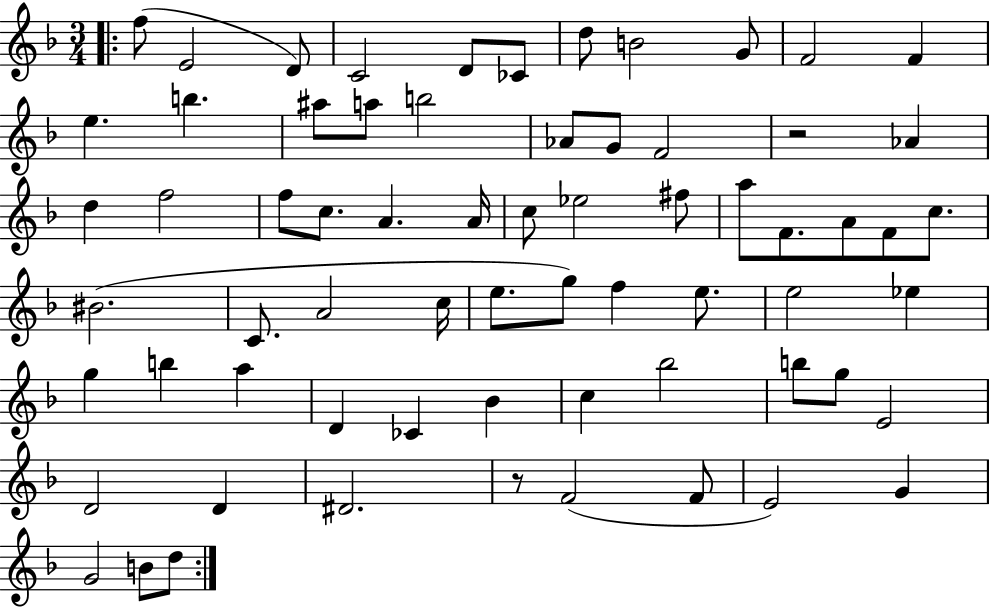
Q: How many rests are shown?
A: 2